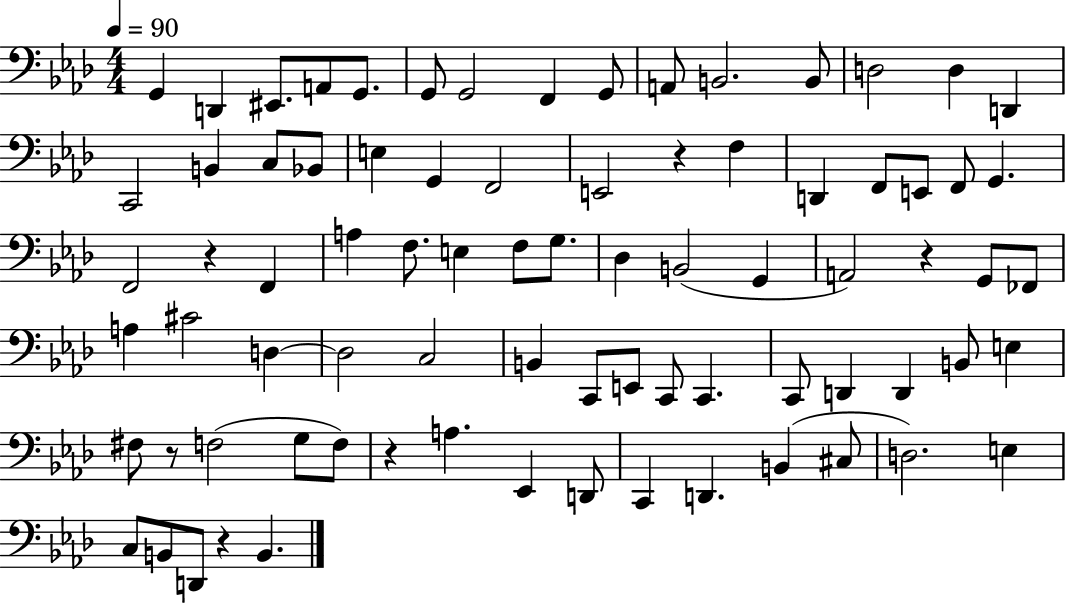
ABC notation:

X:1
T:
M:4/4
L:1/8
Q:1/4=90
K:Ab clef=bass
G,,2 =D,,2 ^E,,3/2 =A,, G,,3/2 | G,, G,,4 F,,2 G,, | =A,, =B,,6 =B,, | =D,4 =D,2 =D,,2 |
C,,4 =B,,2 C, _B,, | =E,2 G,,2 F,,4 | =E,,4 z2 F,2 | =D,,2 F,, =E,, F,, G,,3 |
F,,4 z2 F,,2 | =A,2 F,3/2 =E,2 F, G,3/2 | D,2 (=B,,4 G,,2 | =A,,4) z2 G,, _F,, |
=A,2 ^C4 =D,2- | =D,4 C,4 | =B,,2 C,, =E,, C,, C,,3 | C,, =D,,2 =D,,2 =B,, =E,2 |
^F, z (=F,4 G, =F,) | z2 =A,3 E,,2 =D,, | C,,2 =D,,3 (=B,,2 ^C, | =D,6) =E,2 |
C, =B,, =D,, z2 =B,,3 |]